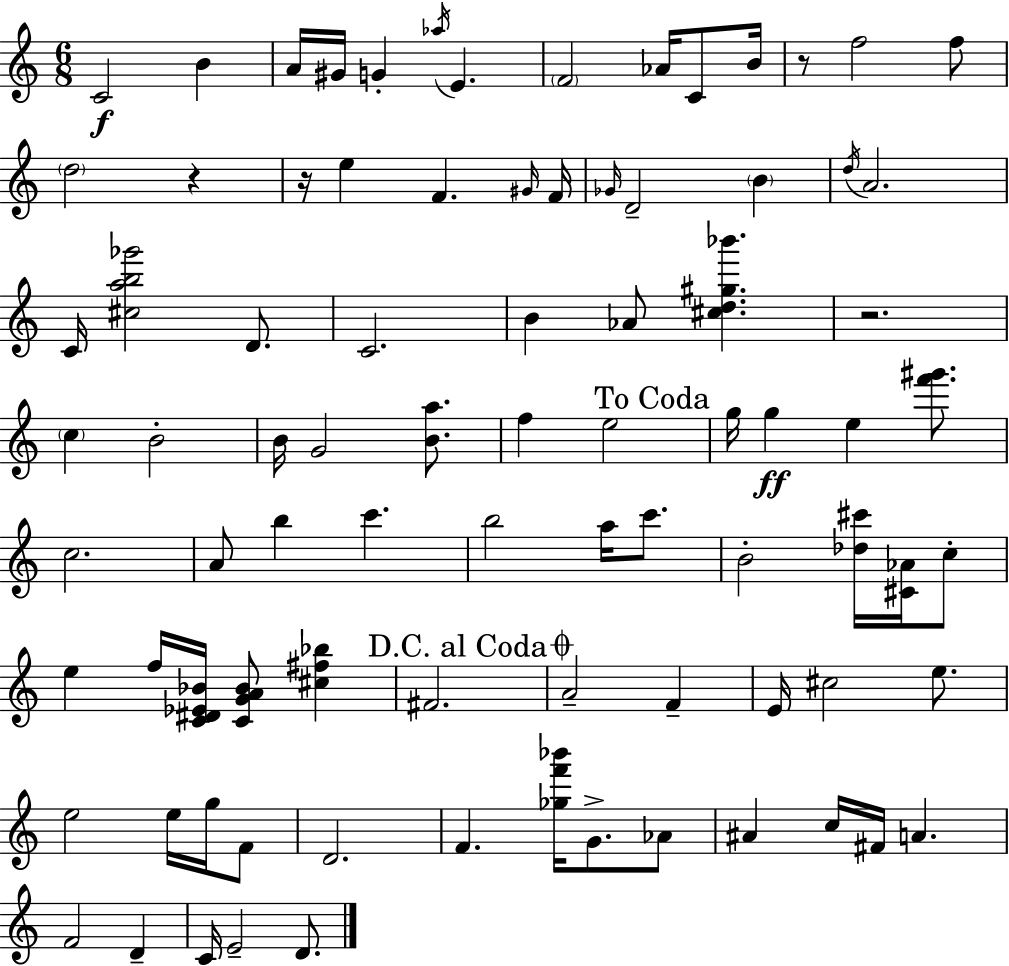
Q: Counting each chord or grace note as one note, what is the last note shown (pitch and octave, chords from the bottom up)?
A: D4